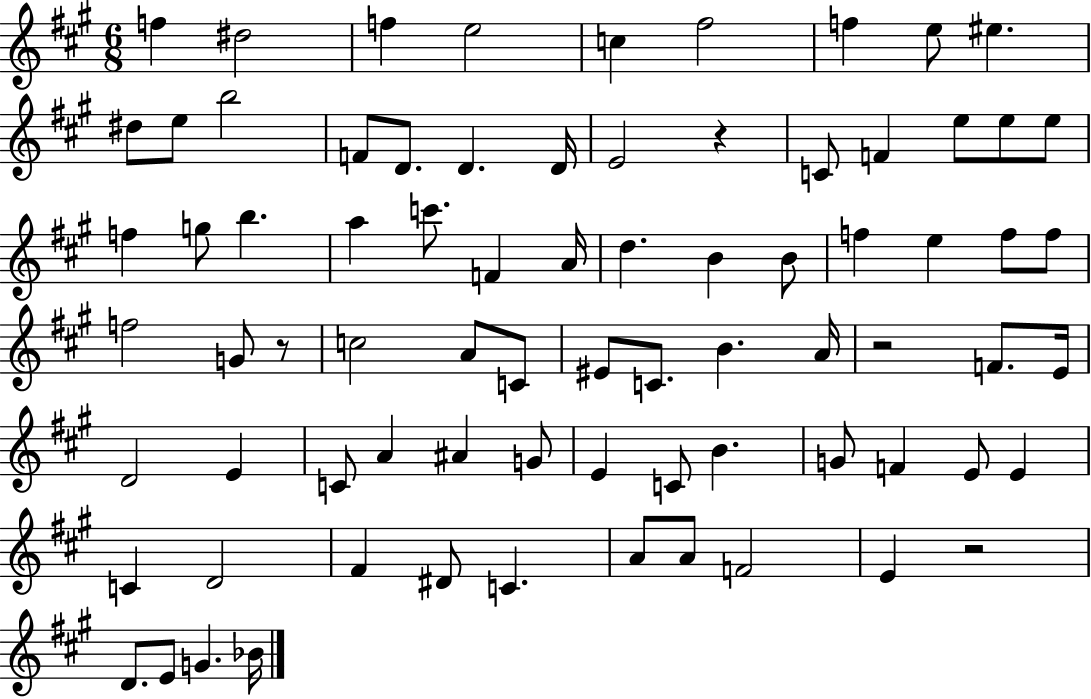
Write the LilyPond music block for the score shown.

{
  \clef treble
  \numericTimeSignature
  \time 6/8
  \key a \major
  f''4 dis''2 | f''4 e''2 | c''4 fis''2 | f''4 e''8 eis''4. | \break dis''8 e''8 b''2 | f'8 d'8. d'4. d'16 | e'2 r4 | c'8 f'4 e''8 e''8 e''8 | \break f''4 g''8 b''4. | a''4 c'''8. f'4 a'16 | d''4. b'4 b'8 | f''4 e''4 f''8 f''8 | \break f''2 g'8 r8 | c''2 a'8 c'8 | eis'8 c'8. b'4. a'16 | r2 f'8. e'16 | \break d'2 e'4 | c'8 a'4 ais'4 g'8 | e'4 c'8 b'4. | g'8 f'4 e'8 e'4 | \break c'4 d'2 | fis'4 dis'8 c'4. | a'8 a'8 f'2 | e'4 r2 | \break d'8. e'8 g'4. bes'16 | \bar "|."
}